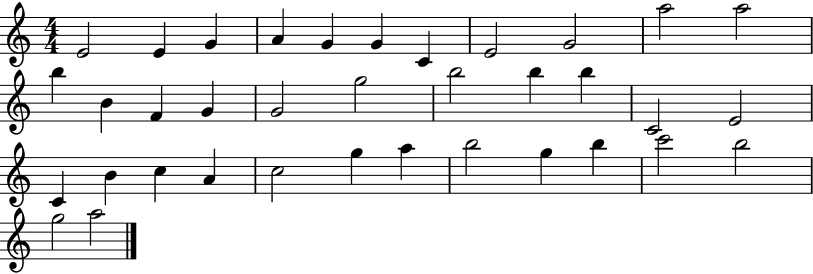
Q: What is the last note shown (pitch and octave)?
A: A5